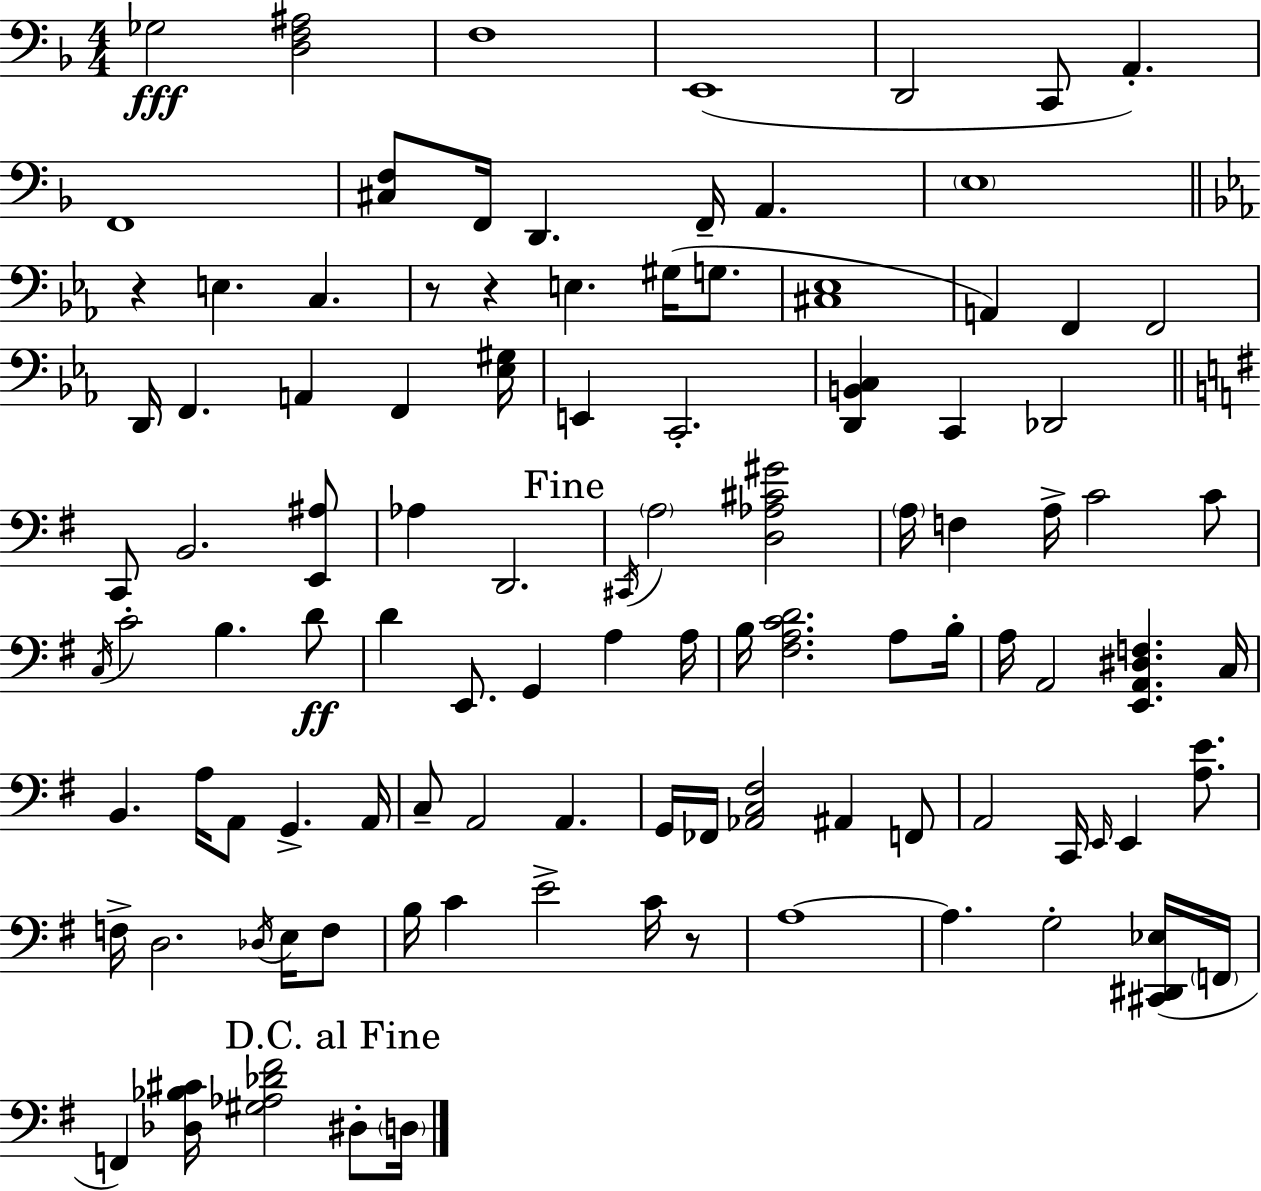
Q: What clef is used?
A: bass